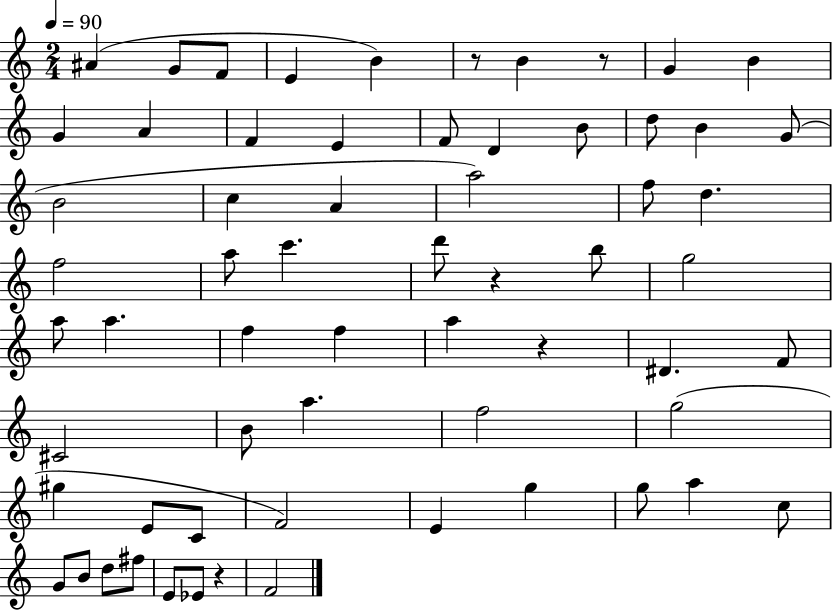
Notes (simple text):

A#4/q G4/e F4/e E4/q B4/q R/e B4/q R/e G4/q B4/q G4/q A4/q F4/q E4/q F4/e D4/q B4/e D5/e B4/q G4/e B4/h C5/q A4/q A5/h F5/e D5/q. F5/h A5/e C6/q. D6/e R/q B5/e G5/h A5/e A5/q. F5/q F5/q A5/q R/q D#4/q. F4/e C#4/h B4/e A5/q. F5/h G5/h G#5/q E4/e C4/e F4/h E4/q G5/q G5/e A5/q C5/e G4/e B4/e D5/e F#5/e E4/e Eb4/e R/q F4/h